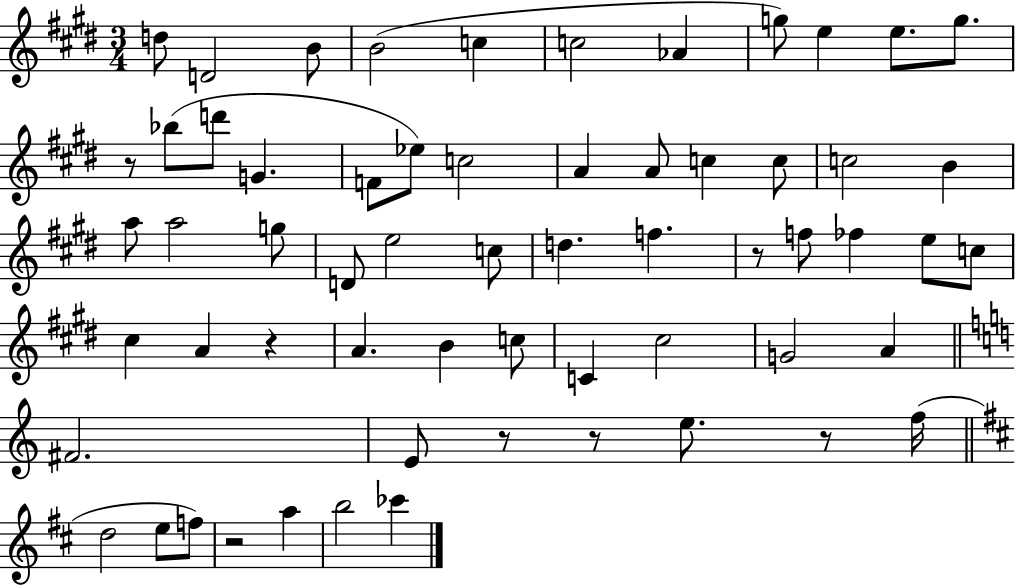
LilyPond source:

{
  \clef treble
  \numericTimeSignature
  \time 3/4
  \key e \major
  d''8 d'2 b'8 | b'2( c''4 | c''2 aes'4 | g''8) e''4 e''8. g''8. | \break r8 bes''8( d'''8 g'4. | f'8 ees''8) c''2 | a'4 a'8 c''4 c''8 | c''2 b'4 | \break a''8 a''2 g''8 | d'8 e''2 c''8 | d''4. f''4. | r8 f''8 fes''4 e''8 c''8 | \break cis''4 a'4 r4 | a'4. b'4 c''8 | c'4 cis''2 | g'2 a'4 | \break \bar "||" \break \key a \minor fis'2. | e'8 r8 r8 e''8. r8 f''16( | \bar "||" \break \key d \major d''2 e''8 f''8) | r2 a''4 | b''2 ces'''4 | \bar "|."
}